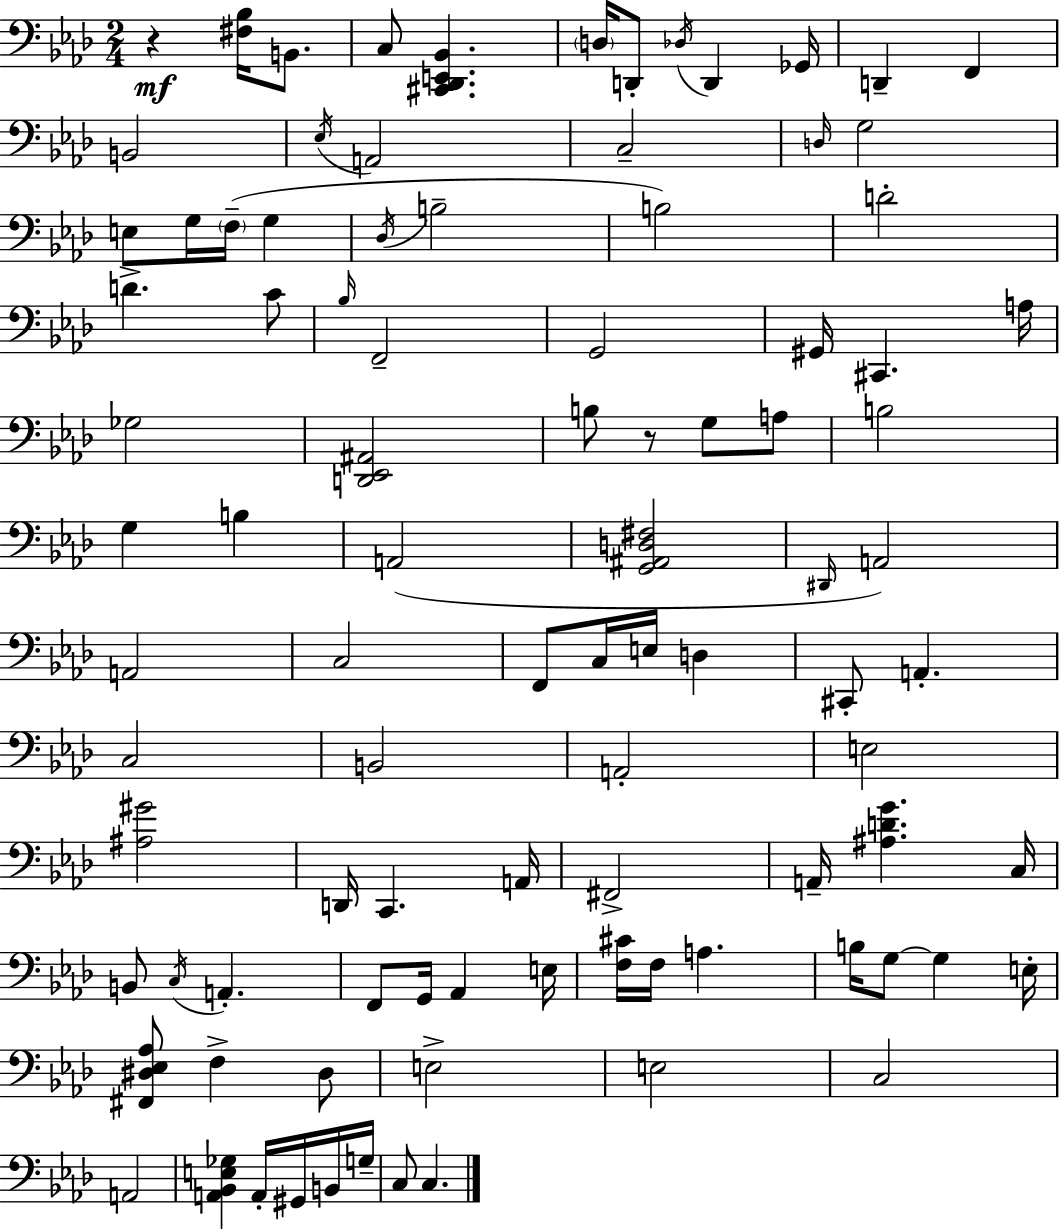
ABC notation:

X:1
T:
M:2/4
L:1/8
K:Fm clef=bass
!mf!z2 [^F,B,]/2 =B,,3/2 | C, [^C,,D,,=E,,B,,]3 | =D,/2 .=D,, {/_D,/2} =D,,2 _G,,/2 | !tenuto!=D,,2 F,,2 |
=B,,4 | {/E,/2} =A,,4 | !tenuto!C,4 | {=D,/2} G,4 |
=E, G,/2 (!tenuto!F,/2 G,2 | {/D,/2} !tenuto!=B,4 | =B,4) | .=D4 |
!accent!=D3 C | {B,/2} !tenuto!F,,4 | G,,4 | ^G,,/2 ^C,,3 =A,/2 |
_G,4 | [=D,,E,,^A,,]4 | =B, z G, =A, | =B,4 |
G,2 =B,2 | (=A,,4 | [G,,^A,,=D,^F,]4 | {^D,,/2} =A,,4) |
=A,,4 | C,4 | F,, C,/2 =E,/2 =D,2 | .^C,, .=A,,3 |
C,4 | =B,,4 | .=A,,4 | =E,4 |
[^A,^G]4 | =D,,/2 C,,3 =A,,/2 | !accent!^F,,4 | !tenuto!=A,,/2 [^A,=DG]3 C,/2 |
=B,, {/C,/2} .=A,,3 | F,, G,,/2 A,,2 =E,/2 | [F,^C]/2 F,/2 =A,3 | =B,/2 G,- G,2 .=E,/2 |
[^F,,^D,E,A,] !accent!=F,2 ^D, | !accent!=E,4 | =E,4 | C,4 |
=A,,4 | [=A,,B,,=E,_G,]2 .=A,,/2 ^G,,/2 =B,,/2 !tenuto!=G,/2 | C, C,3 |]